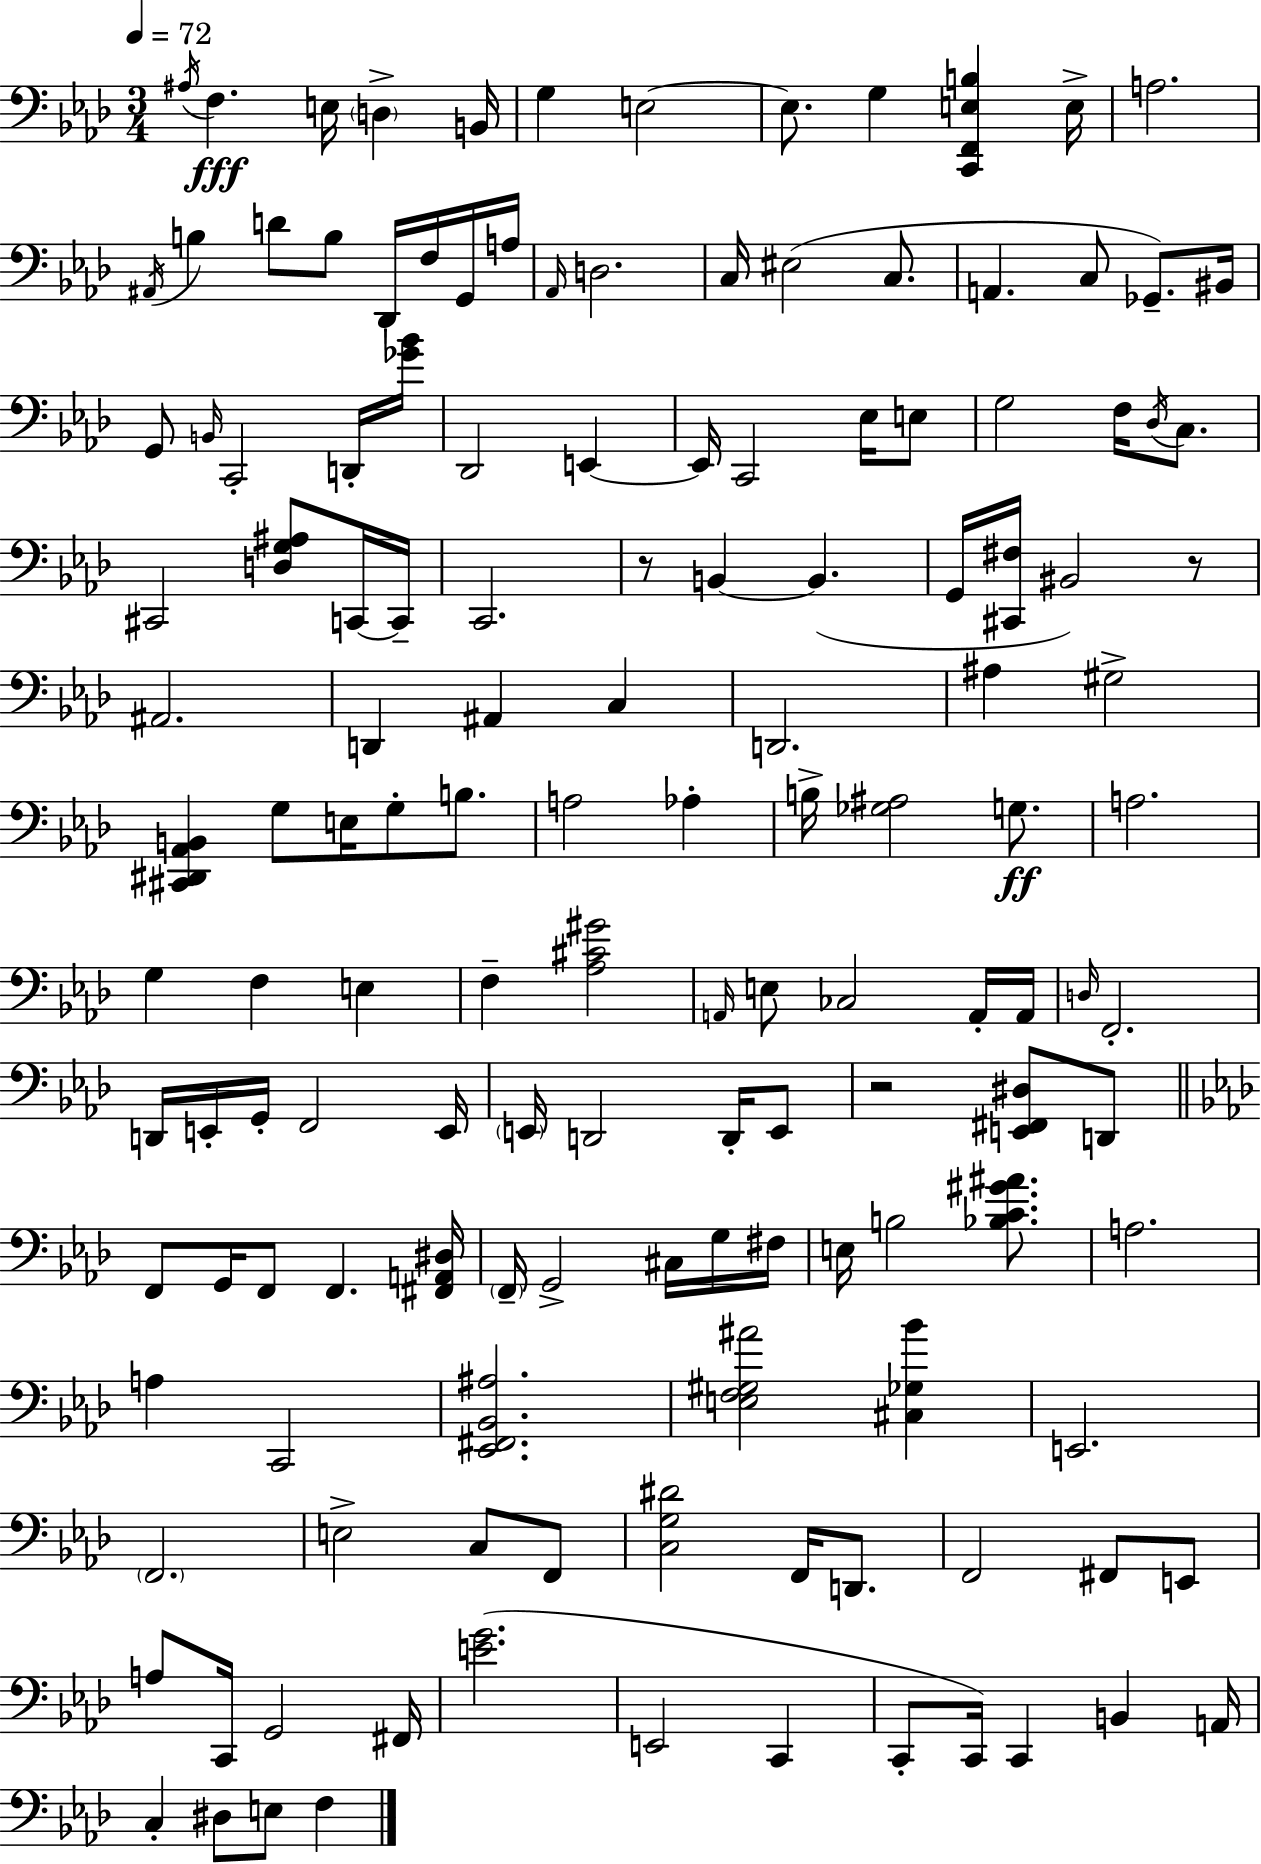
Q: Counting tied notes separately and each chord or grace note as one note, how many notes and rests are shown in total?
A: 144